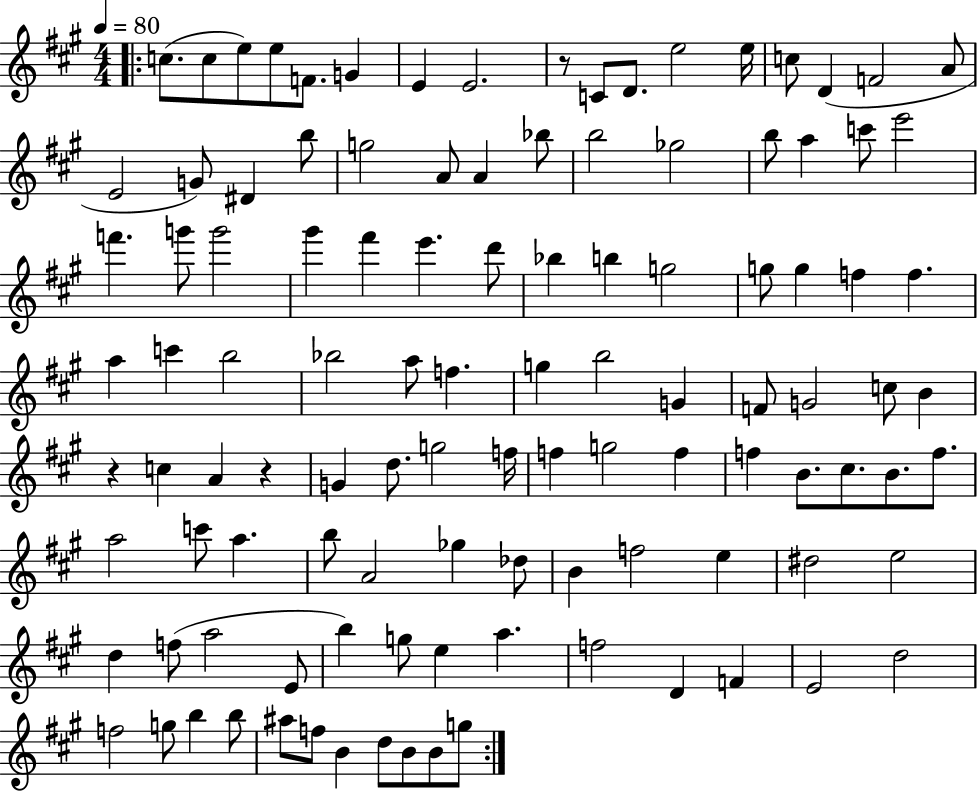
X:1
T:
M:4/4
L:1/8
Q:1/4=80
K:A
|: (=c3/2 =c e) e =F3/2 =G2 | E2 E6 | z =C D3/2 e4 e/2 | =c (D2 =F4 A |
E4 =G) ^D2 b | =g4 A A2 _b | b4 _g4 | b a2 =c' e'4 |
=f'3 =g' =g'4 | g'2 f'2 e'3 d' | _b2 =b2 =g4 | =g =g2 =f2 =f3 |
a2 =c'2 b4 | _b4 a =f3 | =g2 b4 =G2 | =F =G4 =c B2 |
z2 =c2 A2 z2 | =G2 d3/2 =g4 =f/2 | =f2 =g4 =f2 | =f2 B3/2 c3/2 B3/2 =f3/2 |
a4 =c' a3 | b A4 _g2 _d | B2 =f4 e2 | ^d4 e4 |
d2 (=f a4 E | b2) =g e2 a3 | =f4 D2 =F2 | E4 d4 |
=f4 =g b2 b | ^a =f B2 d B B =g :|